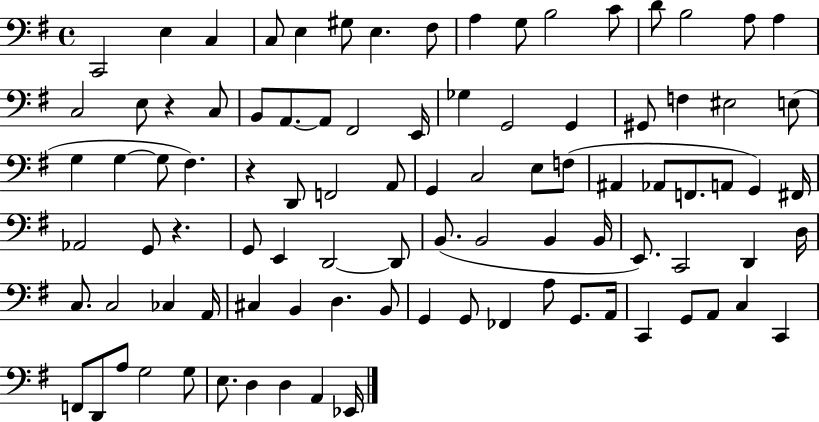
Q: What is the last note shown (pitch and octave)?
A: Eb2